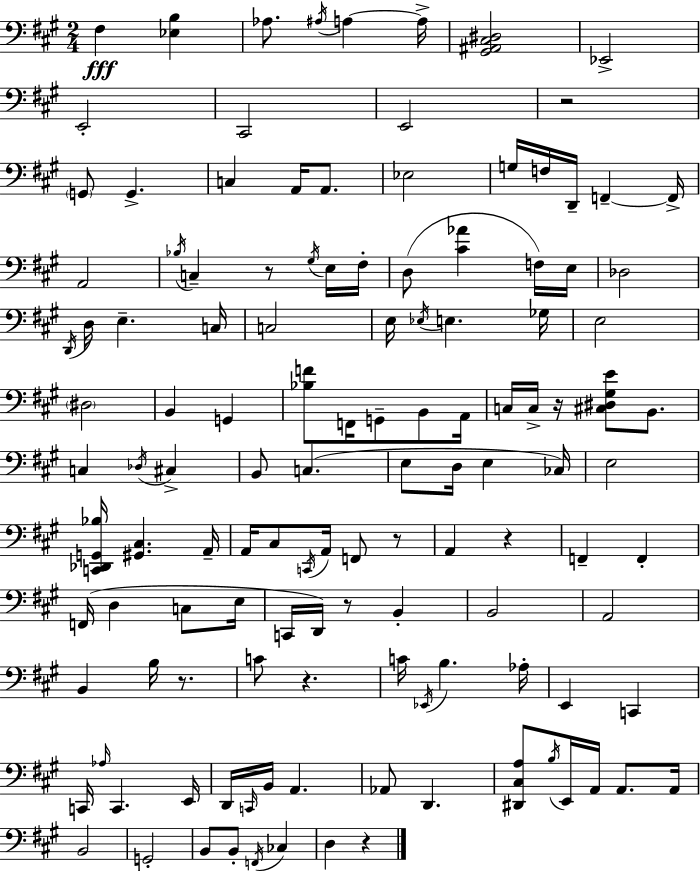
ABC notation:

X:1
T:
M:2/4
L:1/8
K:A clef=bass
!fff!F,2 [_E,B,]2 | _A,3/2 {/^A,/2} =A,2- !accent!=A,/2 | [G,,^A,,C,^D,]4 | !accent!_E,,4 |
.E,,4 | C,,4 | E,,4 | z4 |
=G,, !accent!=G,,3 | =C,2 A,,/2 A,,3/2 | _E,4 | =G,/2 =F,/2 !tenuto!D,,/2 !tenuto!=F,,2- !accent!=F,,/2 |
A,,4 | {/_B,/2} !tenuto!=C,2 z {/G,/2} E,/2 .F,/2 | (D, [C_A]2 =F,/2) E,/2 | _D,4 |
{/D,,/2} D,/2 !tenuto!E,3 =C,/2 | =C,4 | E,/2 {/_E,/2} =E,3 _G,/2 | E,4 |
^D,4 | B,,2 =G,,2 | [_B,=F] =F,,/2 !tenuto!=G,, =B,, A,,/2 | =C,/2 !accent!=C,/2 z/2 [^C,^D,G,E] B,,3/2 |
=C,2 {/_D,/2} !accent!^C,2 | B,, (=C,3 | E, D,/2 E,2 _C,/2) | E,4 |
[=C,,_D,,=G,,_B,]/2 [^G,,^C,]3 !tenuto!A,,/2 | A,,/2 C, {/=C,,/2} A,,/2 =F,, z | A,,2 z2 | !tenuto!=F,,2 .=F,,2 |
(=F,,/2 D,2 =C, E,/2 | =C,,/2 D,,/2) z .B,,2 | B,,4 | A,,4 |
B,,2 B,/2 z3/2 | =C z3 | =C/2 {/_E,,/2} B,3 ._A,/2 | E,,2 =C,,2 |
=C,,/2 {_A,/2} =C,,3 E,,/2 | D,,/2 {=C,,/2} B,,/2 A,,3 | _A,, D,,3 | [^D,,C,A,] {/B,/2} E,,/2 A,,/2 A,,3/2 A,,/2 |
B,,4 | .=G,,4 | B,, .B,, {/=F,,/2} _C,2 | D,2 z2 |]